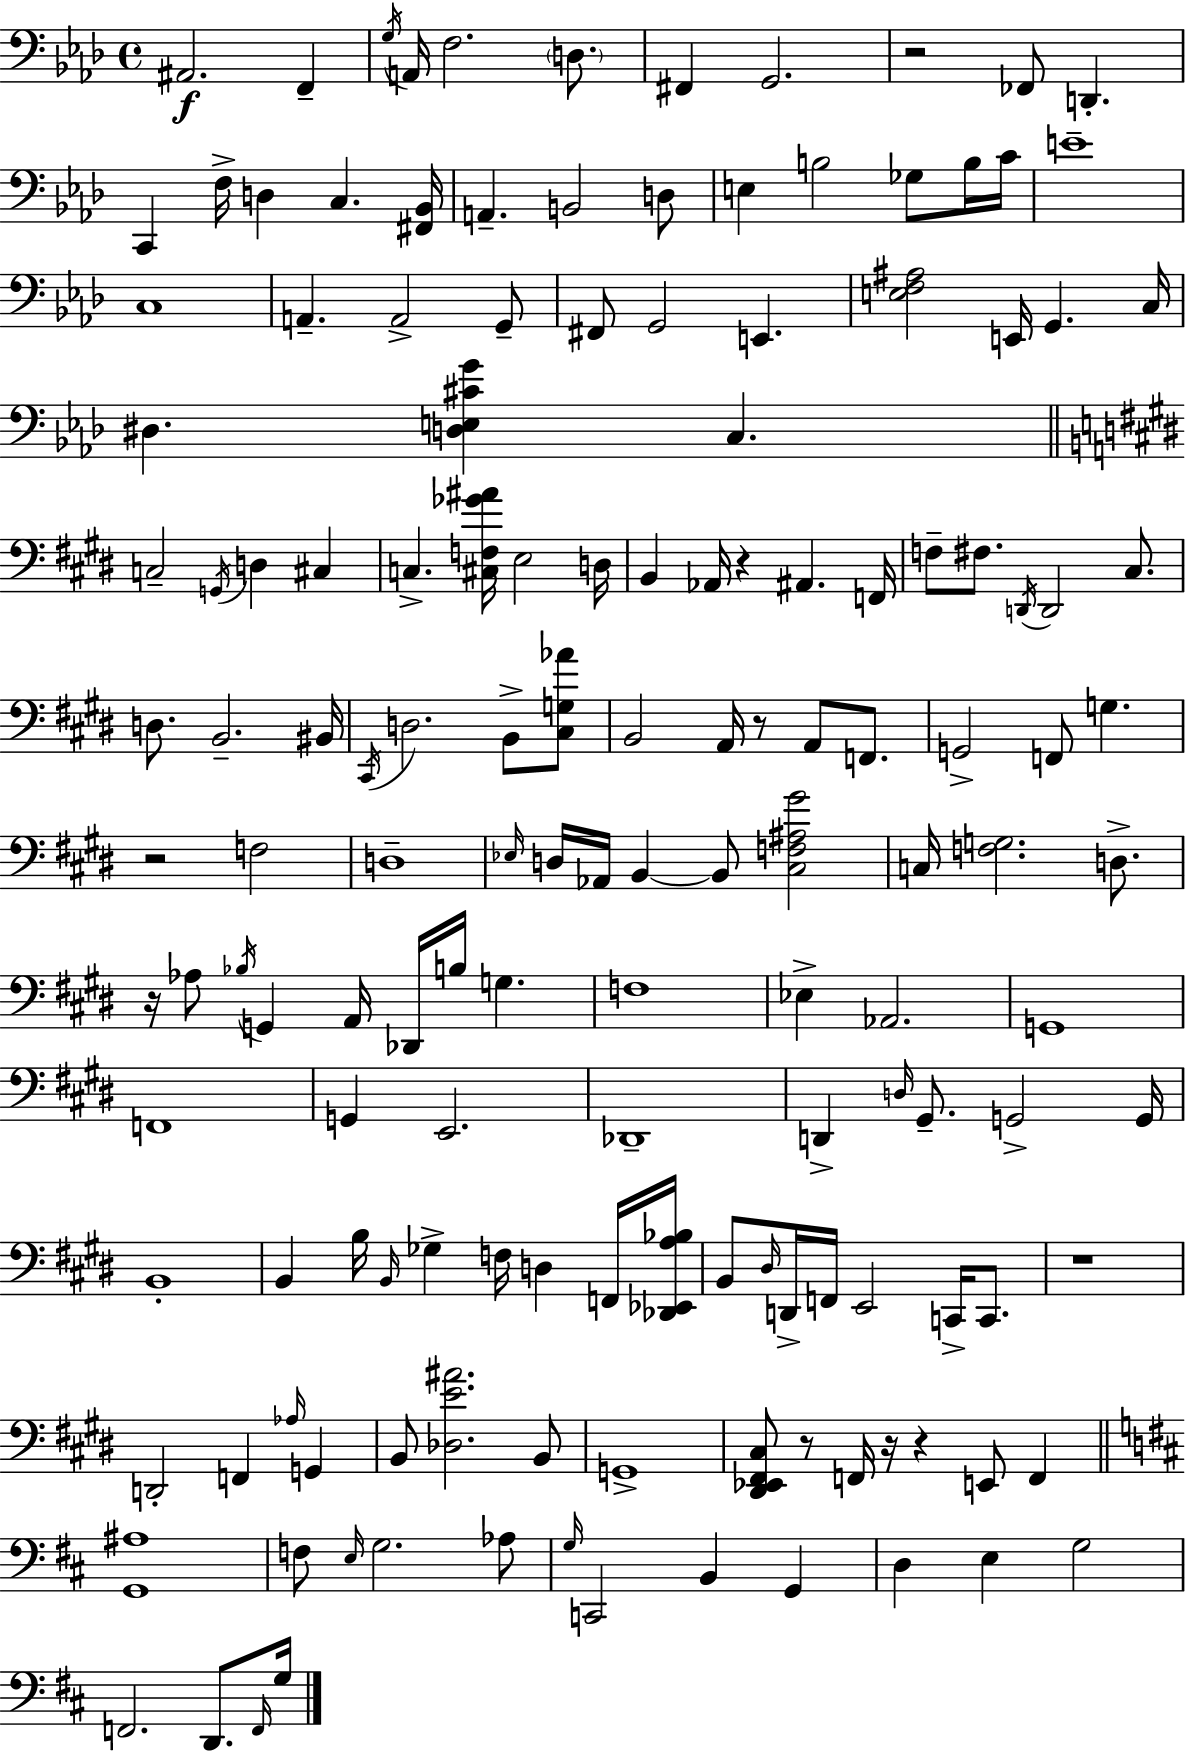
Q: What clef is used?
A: bass